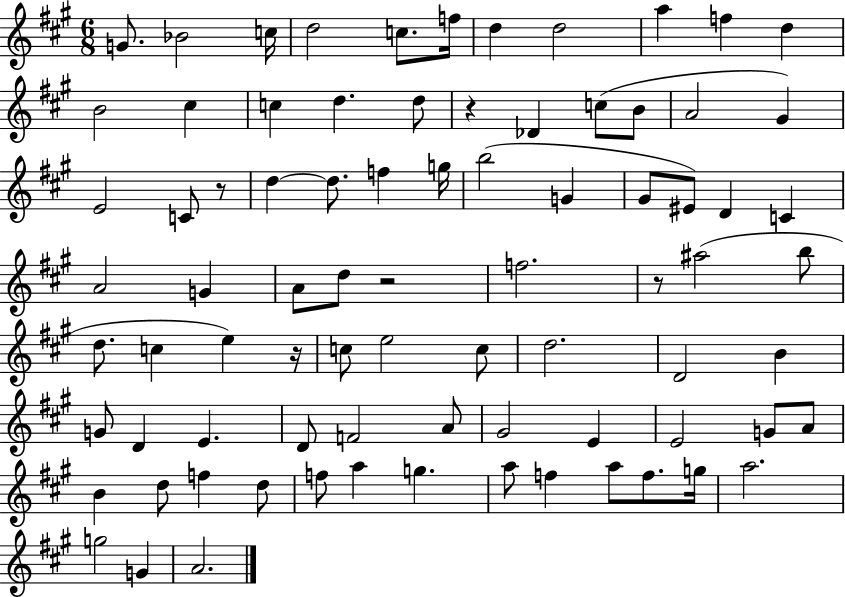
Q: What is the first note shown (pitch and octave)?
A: G4